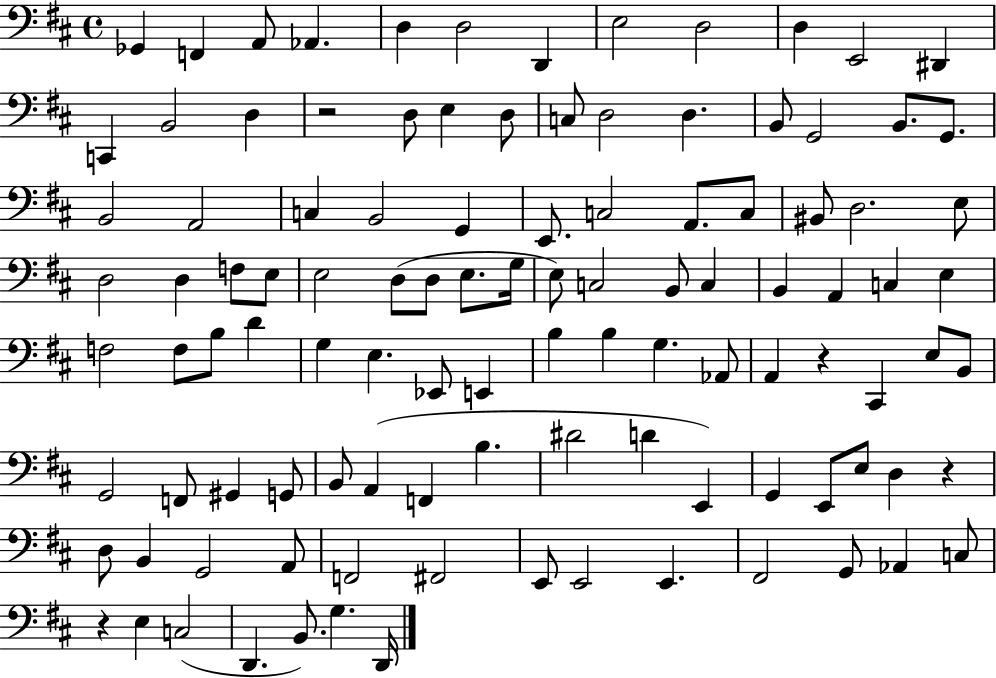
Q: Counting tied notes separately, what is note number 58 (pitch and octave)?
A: D4